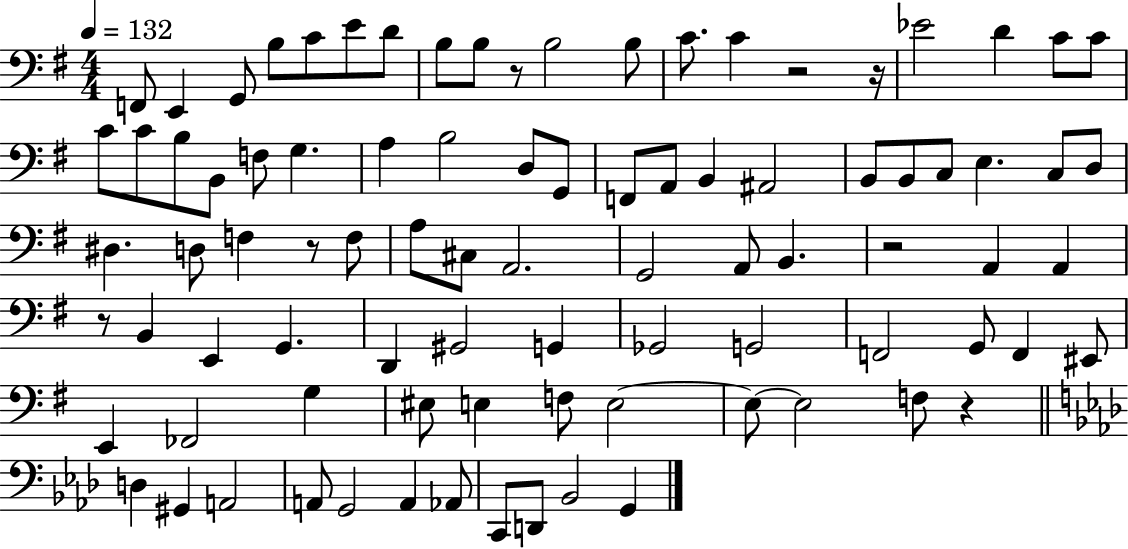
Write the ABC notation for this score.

X:1
T:
M:4/4
L:1/8
Q:1/4=132
K:G clef=bass
=F,, E,,2 G,, B, C E D | B, B, z B,4 B, | C3/2 C2 z4 z/2 | _E4 D2 C C |
C C B, B,, =F, G,3 | A,2 B,4 D, G,, | =F,, A,, B,,2 ^A,,4 | B,, B,, C, E,3 C, D, |
^D,3 =D, =F,2 z =F, | A, ^C, A,,6 | G,,4 A,, B,,3 | z4 A,,2 A,,2 |
z B,,2 E,,2 G,,3 | D,,2 ^G,,4 =G,,2 | _G,,4 =G,,4 | =F,,4 G,, =F,,2 ^E,, |
E,,2 _F,,4 G,2 | ^E, =E,2 =F, =E,4- | E,- E,4 =F, z2 ||
K:Ab clef=bass
=D,2 ^G,,2 =A,,4 | =A,, G,,4 =A,,2 _A,, | C,, =D,, B,,4 G,,2 |]